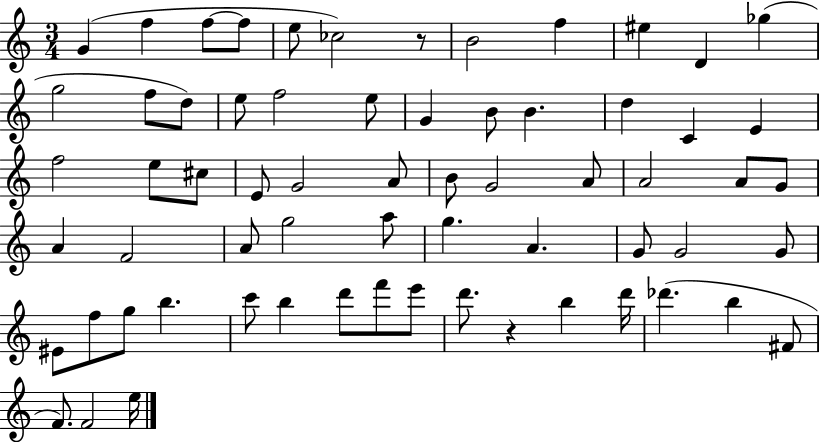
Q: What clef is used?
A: treble